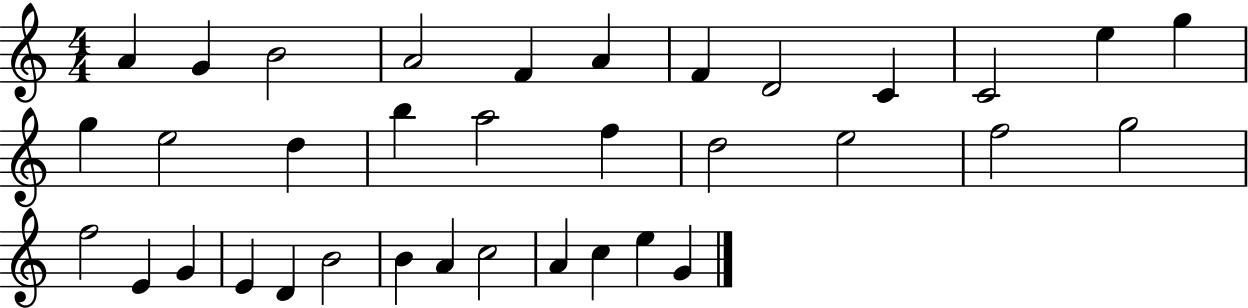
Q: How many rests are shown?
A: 0